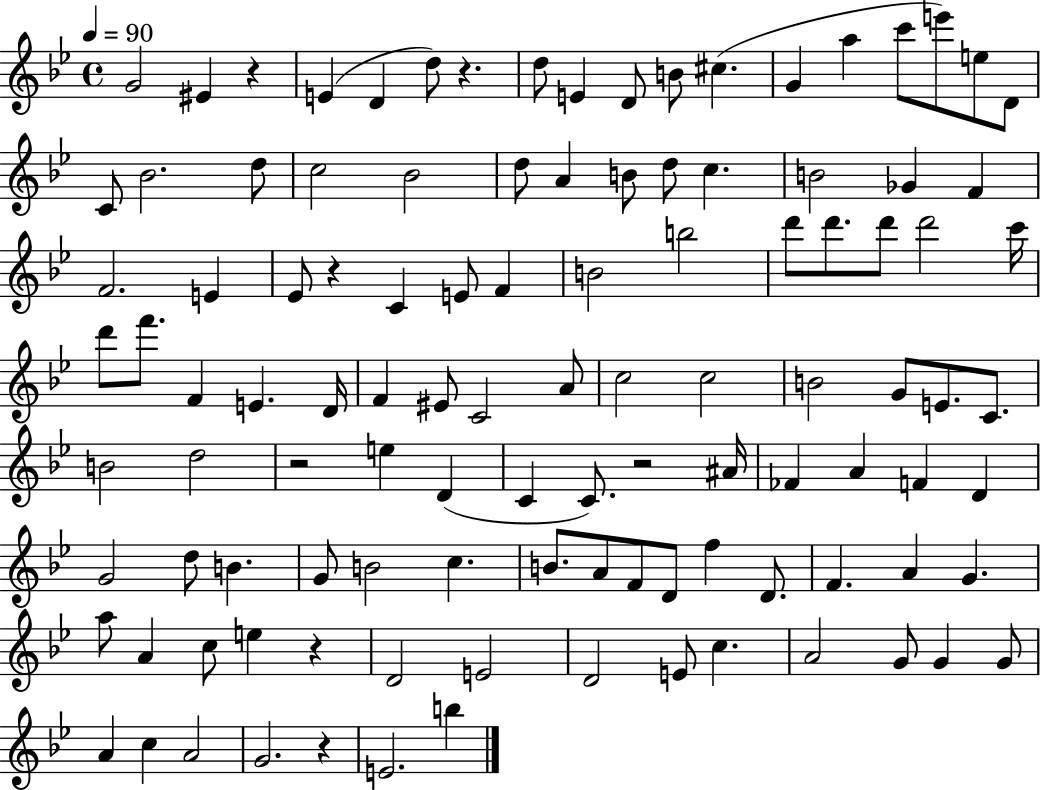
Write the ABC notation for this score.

X:1
T:
M:C
L:1/8
Q:1/4=90
K:Bb
G4 ^E2 z2 | (=E2 D2 d) z3 | d =E2 D =B (^c3 | G2 a2 c' =e') =e D |
C B6 d | c4 B4 | d A2 =B d c3 | =B4 _G2 F2 |
F6 =E2 | E z2 C2 =E F2 | =B4 =b4 | d' d'3/2 d' d'4 c'/2 |
d' f'3/2 F2 =E3 D/2 | F2 ^E C4 A | c4 c4 | =B4 G =E3/2 C3/2 |
=B4 d4 | z4 =e2 (D2 | C2 C3/2) z4 ^A/2 | _F2 A2 =F2 D2 |
G4 d =B3 | G =B4 c3 | =B3/2 A F D f2 D3/2 | F3 A2 G3 |
a A2 c =e2 z2 | D4 =E4 | D4 =E c3 | A4 G G2 G |
A2 c2 A4 | G6 z2 | =E6 =b2 |]